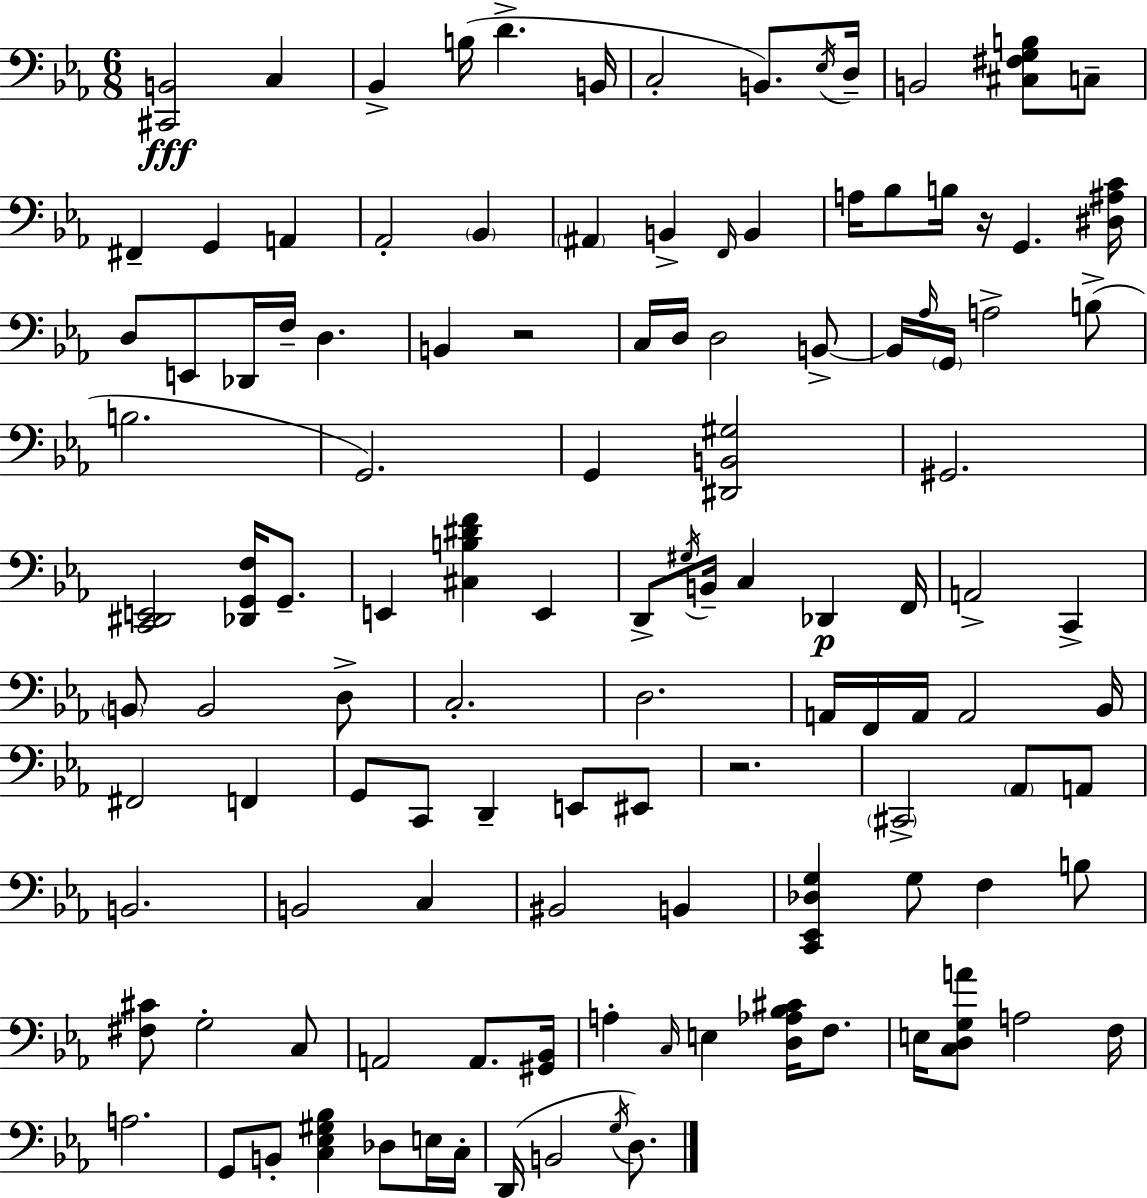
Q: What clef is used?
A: bass